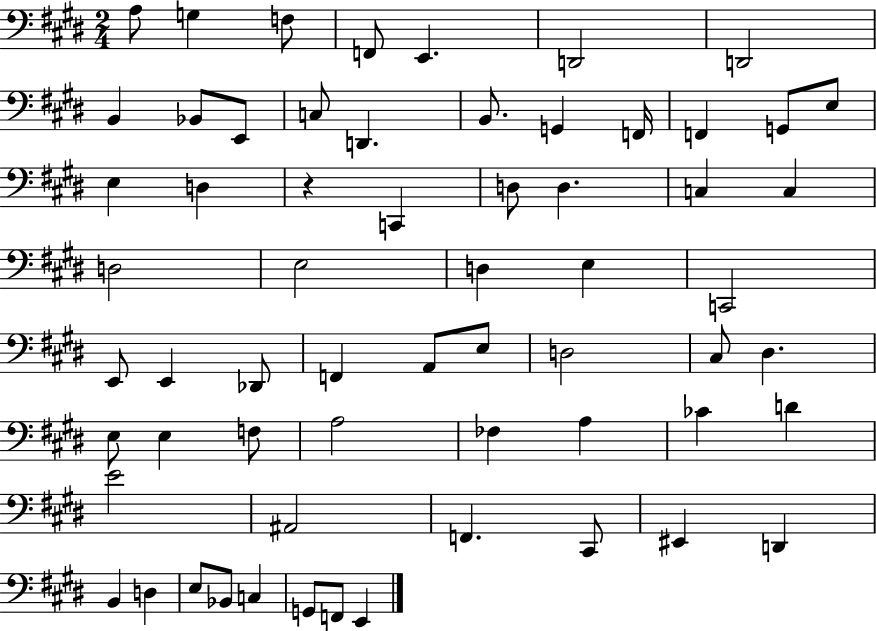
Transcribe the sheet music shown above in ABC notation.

X:1
T:
M:2/4
L:1/8
K:E clef=bass
A, =G,2 =F, | =F,, E,,3 | =D,,4 | =D,,4 |
B,,2 _B,, E,, | =C, =D,,3 | B,,3/2 =G,,2 =F,,/2 | =F,,2 =G,, E, |
E,2 =D,2 | z2 =C,,2 | =D, =D,3 | =C,2 =C,2 |
=D,4 | E,4 | =D,2 E,2 | =C,,4 |
E,, E,,2 _D,, | =F,,2 A,, E, | =D,4 | C, D,3 |
E, E,2 =F, | A,4 | _F,2 A,2 | _C2 =D2 |
E4 | ^A,,4 | =F,,3 C,, | ^E,,2 =D,,2 |
B,,2 =D,2 | E, _B,, =C,2 | =G,, =F,, E,,2 |]